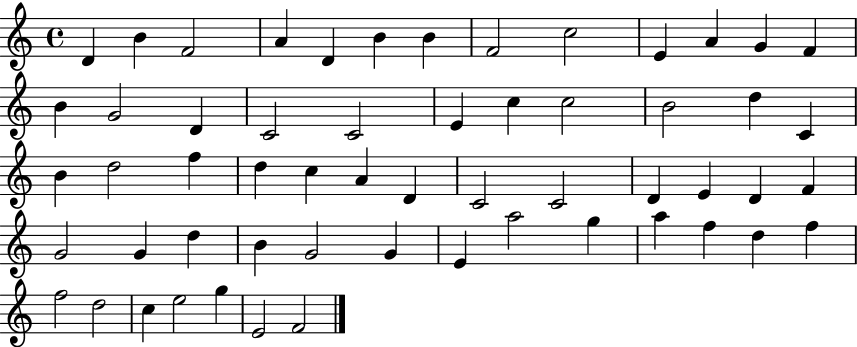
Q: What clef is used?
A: treble